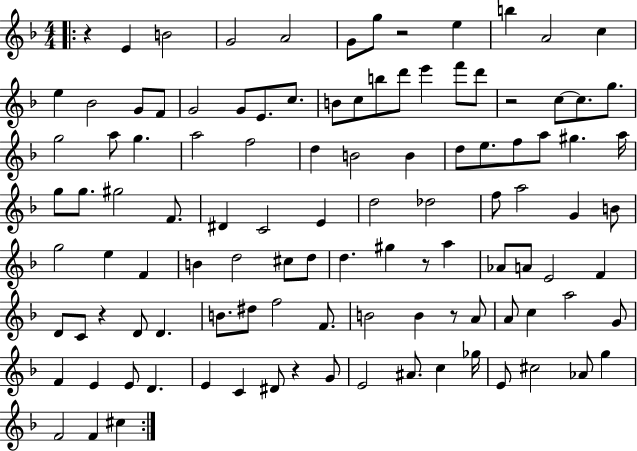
R/q E4/q B4/h G4/h A4/h G4/e G5/e R/h E5/q B5/q A4/h C5/q E5/q Bb4/h G4/e F4/e G4/h G4/e E4/e. C5/e. B4/e C5/e B5/e D6/e E6/q F6/e D6/e R/h C5/e C5/e. G5/e. G5/h A5/e G5/q. A5/h F5/h D5/q B4/h B4/q D5/e E5/e. F5/e A5/e G#5/q. A5/s G5/e G5/e. G#5/h F4/e. D#4/q C4/h E4/q D5/h Db5/h F5/e A5/h G4/q B4/e G5/h E5/q F4/q B4/q D5/h C#5/e D5/e D5/q. G#5/q R/e A5/q Ab4/e A4/e E4/h F4/q D4/e C4/e R/q D4/e D4/q. B4/e. D#5/e F5/h F4/e. B4/h B4/q R/e A4/e A4/e C5/q A5/h G4/e F4/q E4/q E4/e D4/q. E4/q C4/q D#4/e R/q G4/e E4/h A#4/e. C5/q Gb5/s E4/e C#5/h Ab4/e G5/q F4/h F4/q C#5/q